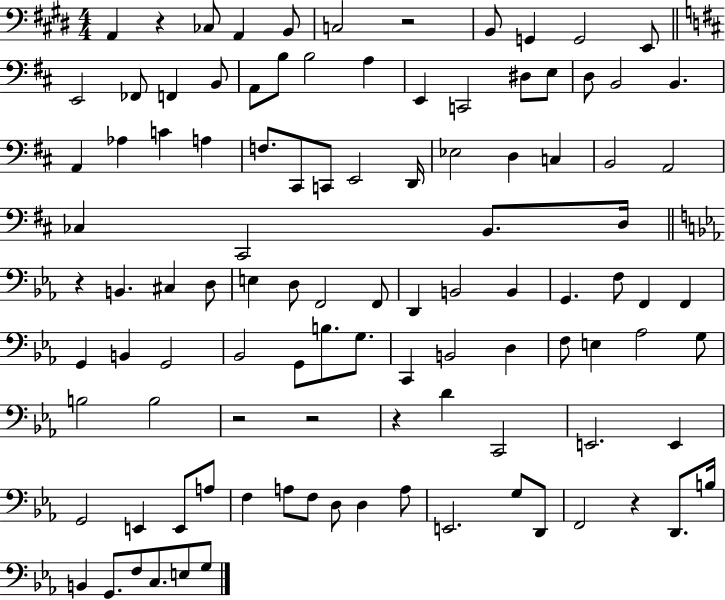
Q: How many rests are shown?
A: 7